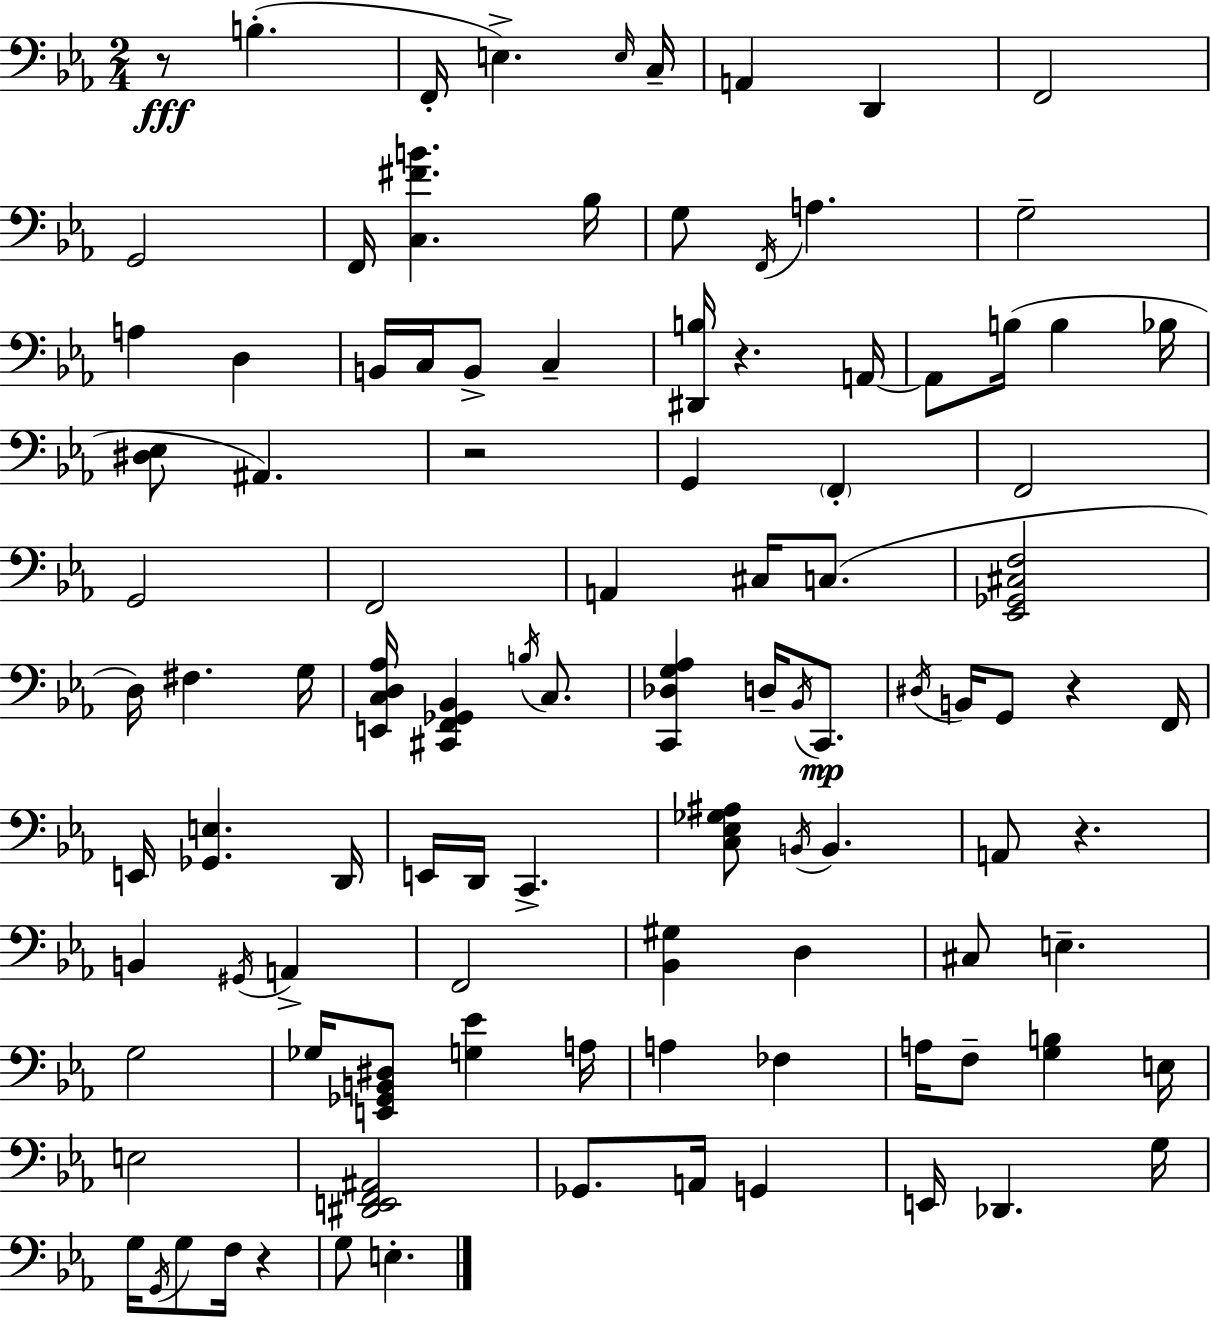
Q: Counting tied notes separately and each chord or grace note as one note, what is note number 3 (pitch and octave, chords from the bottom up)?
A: E3